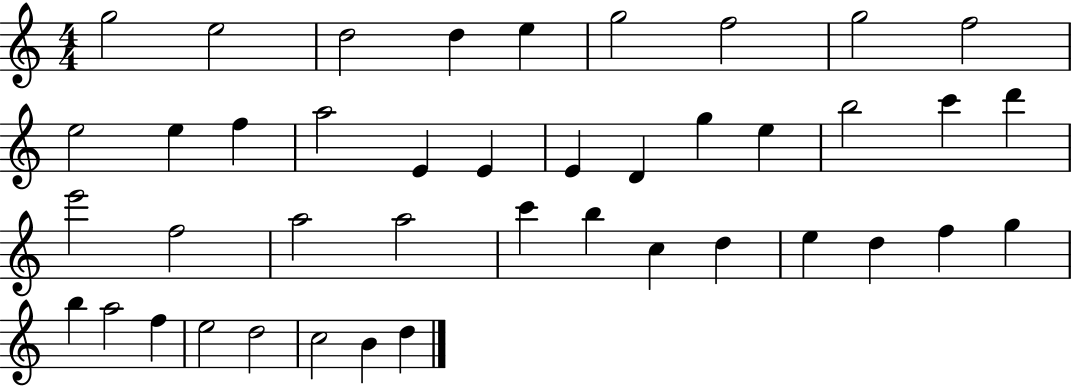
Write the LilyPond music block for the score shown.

{
  \clef treble
  \numericTimeSignature
  \time 4/4
  \key c \major
  g''2 e''2 | d''2 d''4 e''4 | g''2 f''2 | g''2 f''2 | \break e''2 e''4 f''4 | a''2 e'4 e'4 | e'4 d'4 g''4 e''4 | b''2 c'''4 d'''4 | \break e'''2 f''2 | a''2 a''2 | c'''4 b''4 c''4 d''4 | e''4 d''4 f''4 g''4 | \break b''4 a''2 f''4 | e''2 d''2 | c''2 b'4 d''4 | \bar "|."
}